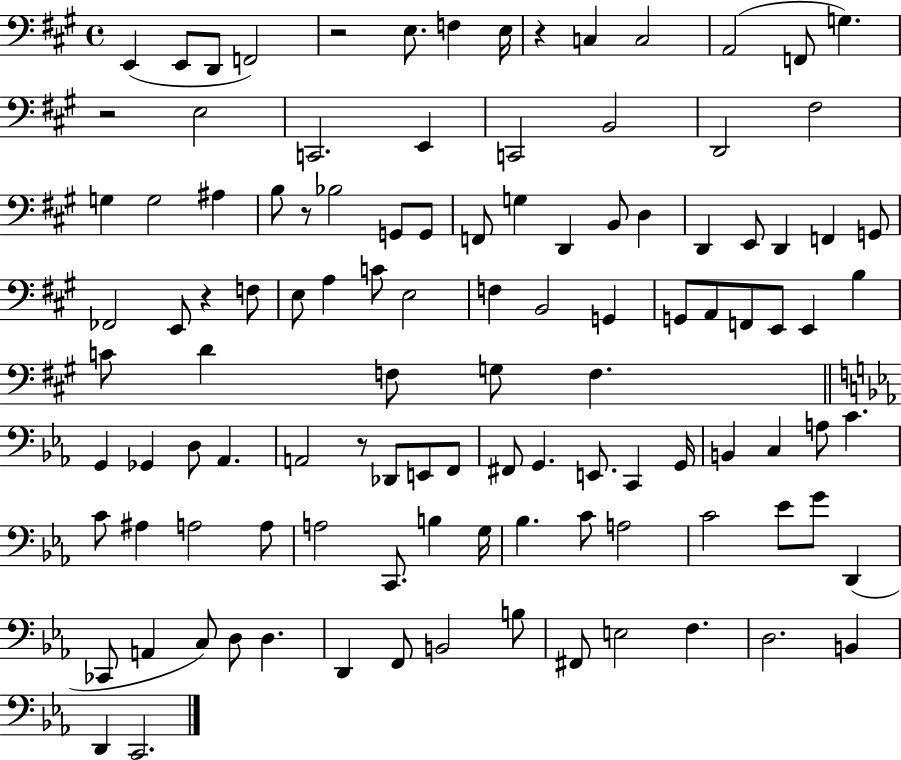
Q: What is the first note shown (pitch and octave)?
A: E2